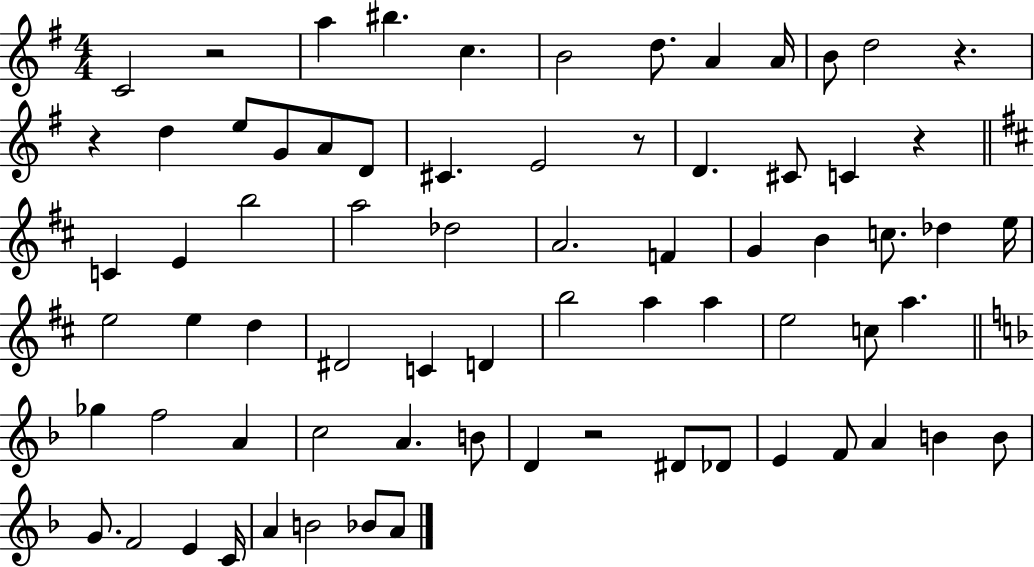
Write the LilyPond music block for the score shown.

{
  \clef treble
  \numericTimeSignature
  \time 4/4
  \key g \major
  c'2 r2 | a''4 bis''4. c''4. | b'2 d''8. a'4 a'16 | b'8 d''2 r4. | \break r4 d''4 e''8 g'8 a'8 d'8 | cis'4. e'2 r8 | d'4. cis'8 c'4 r4 | \bar "||" \break \key d \major c'4 e'4 b''2 | a''2 des''2 | a'2. f'4 | g'4 b'4 c''8. des''4 e''16 | \break e''2 e''4 d''4 | dis'2 c'4 d'4 | b''2 a''4 a''4 | e''2 c''8 a''4. | \break \bar "||" \break \key d \minor ges''4 f''2 a'4 | c''2 a'4. b'8 | d'4 r2 dis'8 des'8 | e'4 f'8 a'4 b'4 b'8 | \break g'8. f'2 e'4 c'16 | a'4 b'2 bes'8 a'8 | \bar "|."
}